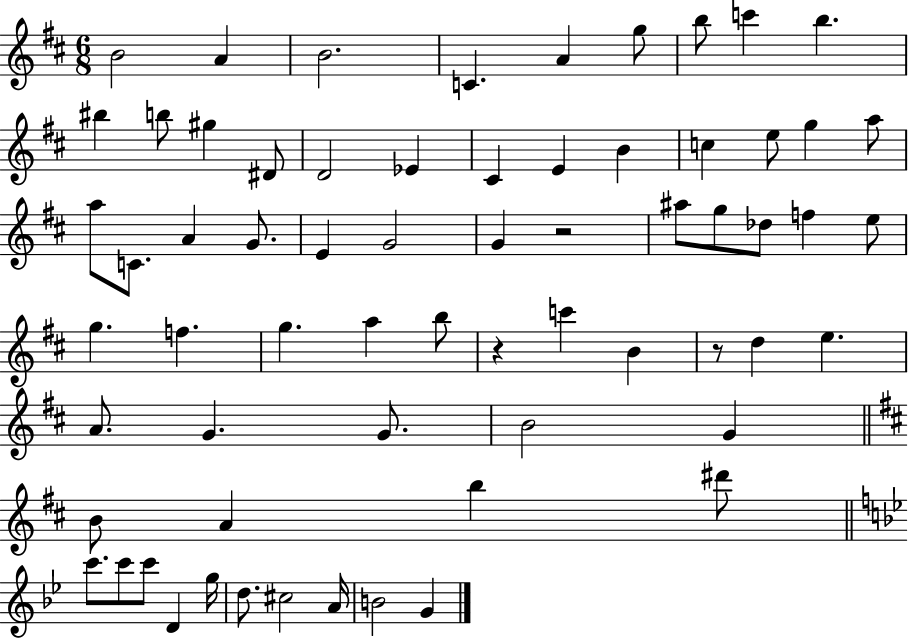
B4/h A4/q B4/h. C4/q. A4/q G5/e B5/e C6/q B5/q. B#5/q B5/e G#5/q D#4/e D4/h Eb4/q C#4/q E4/q B4/q C5/q E5/e G5/q A5/e A5/e C4/e. A4/q G4/e. E4/q G4/h G4/q R/h A#5/e G5/e Db5/e F5/q E5/e G5/q. F5/q. G5/q. A5/q B5/e R/q C6/q B4/q R/e D5/q E5/q. A4/e. G4/q. G4/e. B4/h G4/q B4/e A4/q B5/q D#6/e C6/e. C6/e C6/e D4/q G5/s D5/e. C#5/h A4/s B4/h G4/q